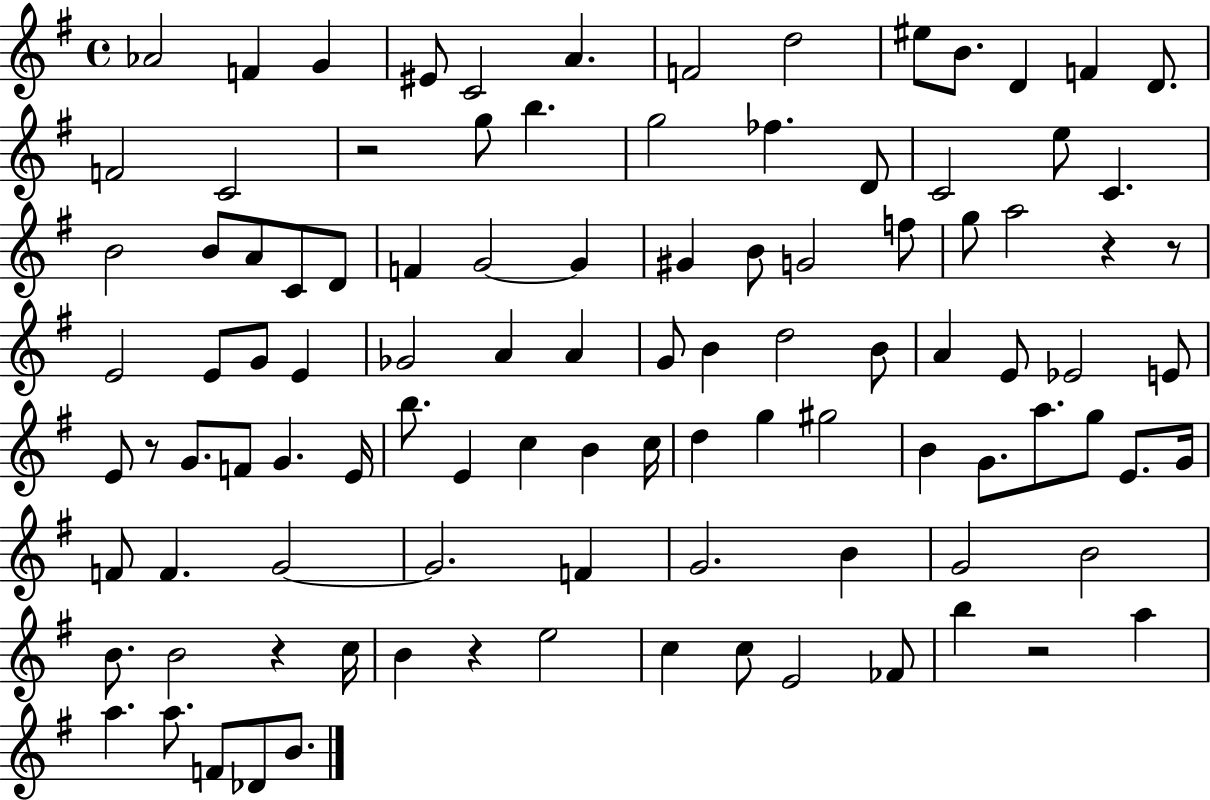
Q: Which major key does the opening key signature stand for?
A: G major